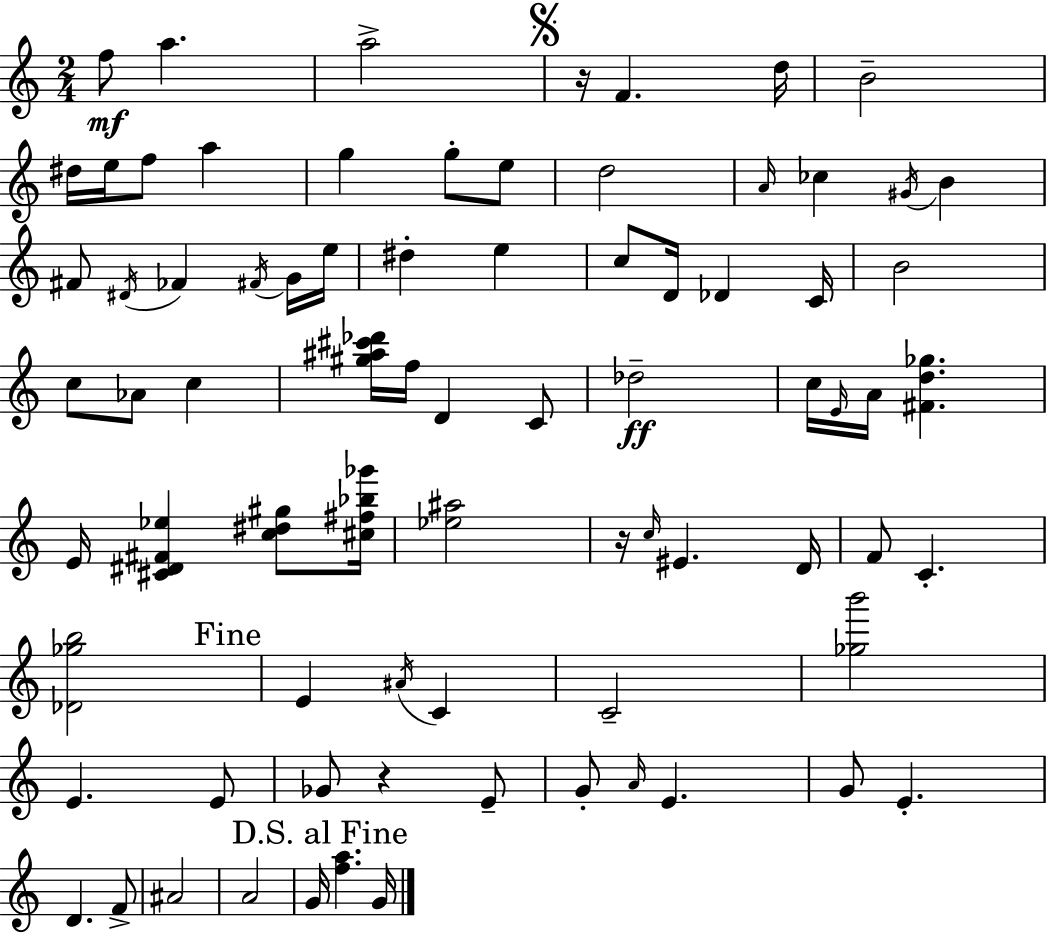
{
  \clef treble
  \numericTimeSignature
  \time 2/4
  \key a \minor
  f''8\mf a''4. | a''2-> | \mark \markup { \musicglyph "scripts.segno" } r16 f'4. d''16 | b'2-- | \break dis''16 e''16 f''8 a''4 | g''4 g''8-. e''8 | d''2 | \grace { a'16 } ces''4 \acciaccatura { gis'16 } b'4 | \break fis'8 \acciaccatura { dis'16 } fes'4 \acciaccatura { fis'16 } g'16 e''16 | dis''4-. e''4 | c''8 d'16 des'4 c'16 | b'2 | \break c''8 aes'8 c''4 | <gis'' ais'' cis''' des'''>16 f''16 d'4 c'8 | des''2--\ff | c''16 \grace { e'16 } a'16 <fis' d'' ges''>4. | \break e'16 <cis' dis' fis' ees''>4 <c'' dis'' gis''>8 <cis'' fis'' bes'' ges'''>16 | <ees'' ais''>2 | r16 \grace { c''16 } eis'4. d'16 | f'8 c'4.-. | \break <des' ges'' b''>2 | \once \override Score.RehearsalMark.break-visibility = #begin-of-line-invisible \once \override Score.RehearsalMark.self-alignment-X = #RIGHT \mark "Fine" e'4 \acciaccatura { ais'16 } c'4 | c'2-- | <ges'' b'''>2 | \break e'4. e'8 | ges'8 r4 e'8-- | g'8-. \grace { a'16 } e'4. | g'8 e'4.-. | \break d'4. f'8-> | ais'2 | a'2 | g'16 <f'' a''>4. g'16 | \break \once \override Score.RehearsalMark.break-visibility = #begin-of-line-invisible \once \override Score.RehearsalMark.self-alignment-X = #RIGHT \mark "D.S. al Fine" \bar "|."
}